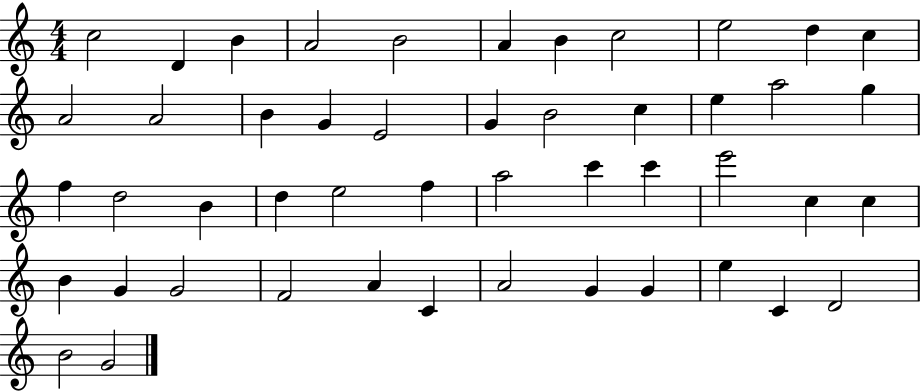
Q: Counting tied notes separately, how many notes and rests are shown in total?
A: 48